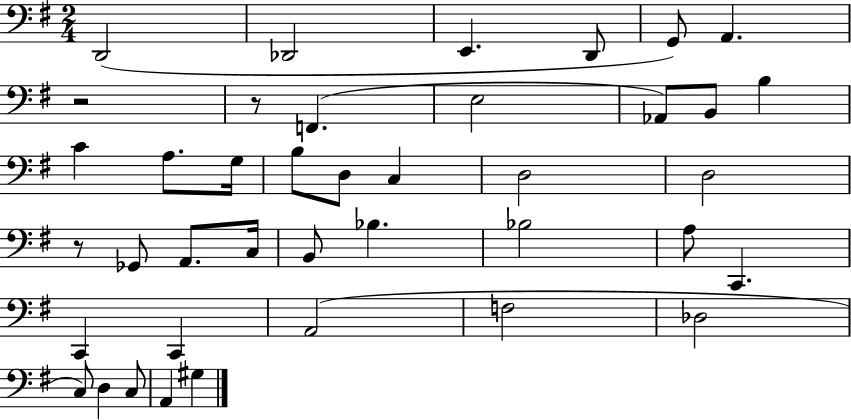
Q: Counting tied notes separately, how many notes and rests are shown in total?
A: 40